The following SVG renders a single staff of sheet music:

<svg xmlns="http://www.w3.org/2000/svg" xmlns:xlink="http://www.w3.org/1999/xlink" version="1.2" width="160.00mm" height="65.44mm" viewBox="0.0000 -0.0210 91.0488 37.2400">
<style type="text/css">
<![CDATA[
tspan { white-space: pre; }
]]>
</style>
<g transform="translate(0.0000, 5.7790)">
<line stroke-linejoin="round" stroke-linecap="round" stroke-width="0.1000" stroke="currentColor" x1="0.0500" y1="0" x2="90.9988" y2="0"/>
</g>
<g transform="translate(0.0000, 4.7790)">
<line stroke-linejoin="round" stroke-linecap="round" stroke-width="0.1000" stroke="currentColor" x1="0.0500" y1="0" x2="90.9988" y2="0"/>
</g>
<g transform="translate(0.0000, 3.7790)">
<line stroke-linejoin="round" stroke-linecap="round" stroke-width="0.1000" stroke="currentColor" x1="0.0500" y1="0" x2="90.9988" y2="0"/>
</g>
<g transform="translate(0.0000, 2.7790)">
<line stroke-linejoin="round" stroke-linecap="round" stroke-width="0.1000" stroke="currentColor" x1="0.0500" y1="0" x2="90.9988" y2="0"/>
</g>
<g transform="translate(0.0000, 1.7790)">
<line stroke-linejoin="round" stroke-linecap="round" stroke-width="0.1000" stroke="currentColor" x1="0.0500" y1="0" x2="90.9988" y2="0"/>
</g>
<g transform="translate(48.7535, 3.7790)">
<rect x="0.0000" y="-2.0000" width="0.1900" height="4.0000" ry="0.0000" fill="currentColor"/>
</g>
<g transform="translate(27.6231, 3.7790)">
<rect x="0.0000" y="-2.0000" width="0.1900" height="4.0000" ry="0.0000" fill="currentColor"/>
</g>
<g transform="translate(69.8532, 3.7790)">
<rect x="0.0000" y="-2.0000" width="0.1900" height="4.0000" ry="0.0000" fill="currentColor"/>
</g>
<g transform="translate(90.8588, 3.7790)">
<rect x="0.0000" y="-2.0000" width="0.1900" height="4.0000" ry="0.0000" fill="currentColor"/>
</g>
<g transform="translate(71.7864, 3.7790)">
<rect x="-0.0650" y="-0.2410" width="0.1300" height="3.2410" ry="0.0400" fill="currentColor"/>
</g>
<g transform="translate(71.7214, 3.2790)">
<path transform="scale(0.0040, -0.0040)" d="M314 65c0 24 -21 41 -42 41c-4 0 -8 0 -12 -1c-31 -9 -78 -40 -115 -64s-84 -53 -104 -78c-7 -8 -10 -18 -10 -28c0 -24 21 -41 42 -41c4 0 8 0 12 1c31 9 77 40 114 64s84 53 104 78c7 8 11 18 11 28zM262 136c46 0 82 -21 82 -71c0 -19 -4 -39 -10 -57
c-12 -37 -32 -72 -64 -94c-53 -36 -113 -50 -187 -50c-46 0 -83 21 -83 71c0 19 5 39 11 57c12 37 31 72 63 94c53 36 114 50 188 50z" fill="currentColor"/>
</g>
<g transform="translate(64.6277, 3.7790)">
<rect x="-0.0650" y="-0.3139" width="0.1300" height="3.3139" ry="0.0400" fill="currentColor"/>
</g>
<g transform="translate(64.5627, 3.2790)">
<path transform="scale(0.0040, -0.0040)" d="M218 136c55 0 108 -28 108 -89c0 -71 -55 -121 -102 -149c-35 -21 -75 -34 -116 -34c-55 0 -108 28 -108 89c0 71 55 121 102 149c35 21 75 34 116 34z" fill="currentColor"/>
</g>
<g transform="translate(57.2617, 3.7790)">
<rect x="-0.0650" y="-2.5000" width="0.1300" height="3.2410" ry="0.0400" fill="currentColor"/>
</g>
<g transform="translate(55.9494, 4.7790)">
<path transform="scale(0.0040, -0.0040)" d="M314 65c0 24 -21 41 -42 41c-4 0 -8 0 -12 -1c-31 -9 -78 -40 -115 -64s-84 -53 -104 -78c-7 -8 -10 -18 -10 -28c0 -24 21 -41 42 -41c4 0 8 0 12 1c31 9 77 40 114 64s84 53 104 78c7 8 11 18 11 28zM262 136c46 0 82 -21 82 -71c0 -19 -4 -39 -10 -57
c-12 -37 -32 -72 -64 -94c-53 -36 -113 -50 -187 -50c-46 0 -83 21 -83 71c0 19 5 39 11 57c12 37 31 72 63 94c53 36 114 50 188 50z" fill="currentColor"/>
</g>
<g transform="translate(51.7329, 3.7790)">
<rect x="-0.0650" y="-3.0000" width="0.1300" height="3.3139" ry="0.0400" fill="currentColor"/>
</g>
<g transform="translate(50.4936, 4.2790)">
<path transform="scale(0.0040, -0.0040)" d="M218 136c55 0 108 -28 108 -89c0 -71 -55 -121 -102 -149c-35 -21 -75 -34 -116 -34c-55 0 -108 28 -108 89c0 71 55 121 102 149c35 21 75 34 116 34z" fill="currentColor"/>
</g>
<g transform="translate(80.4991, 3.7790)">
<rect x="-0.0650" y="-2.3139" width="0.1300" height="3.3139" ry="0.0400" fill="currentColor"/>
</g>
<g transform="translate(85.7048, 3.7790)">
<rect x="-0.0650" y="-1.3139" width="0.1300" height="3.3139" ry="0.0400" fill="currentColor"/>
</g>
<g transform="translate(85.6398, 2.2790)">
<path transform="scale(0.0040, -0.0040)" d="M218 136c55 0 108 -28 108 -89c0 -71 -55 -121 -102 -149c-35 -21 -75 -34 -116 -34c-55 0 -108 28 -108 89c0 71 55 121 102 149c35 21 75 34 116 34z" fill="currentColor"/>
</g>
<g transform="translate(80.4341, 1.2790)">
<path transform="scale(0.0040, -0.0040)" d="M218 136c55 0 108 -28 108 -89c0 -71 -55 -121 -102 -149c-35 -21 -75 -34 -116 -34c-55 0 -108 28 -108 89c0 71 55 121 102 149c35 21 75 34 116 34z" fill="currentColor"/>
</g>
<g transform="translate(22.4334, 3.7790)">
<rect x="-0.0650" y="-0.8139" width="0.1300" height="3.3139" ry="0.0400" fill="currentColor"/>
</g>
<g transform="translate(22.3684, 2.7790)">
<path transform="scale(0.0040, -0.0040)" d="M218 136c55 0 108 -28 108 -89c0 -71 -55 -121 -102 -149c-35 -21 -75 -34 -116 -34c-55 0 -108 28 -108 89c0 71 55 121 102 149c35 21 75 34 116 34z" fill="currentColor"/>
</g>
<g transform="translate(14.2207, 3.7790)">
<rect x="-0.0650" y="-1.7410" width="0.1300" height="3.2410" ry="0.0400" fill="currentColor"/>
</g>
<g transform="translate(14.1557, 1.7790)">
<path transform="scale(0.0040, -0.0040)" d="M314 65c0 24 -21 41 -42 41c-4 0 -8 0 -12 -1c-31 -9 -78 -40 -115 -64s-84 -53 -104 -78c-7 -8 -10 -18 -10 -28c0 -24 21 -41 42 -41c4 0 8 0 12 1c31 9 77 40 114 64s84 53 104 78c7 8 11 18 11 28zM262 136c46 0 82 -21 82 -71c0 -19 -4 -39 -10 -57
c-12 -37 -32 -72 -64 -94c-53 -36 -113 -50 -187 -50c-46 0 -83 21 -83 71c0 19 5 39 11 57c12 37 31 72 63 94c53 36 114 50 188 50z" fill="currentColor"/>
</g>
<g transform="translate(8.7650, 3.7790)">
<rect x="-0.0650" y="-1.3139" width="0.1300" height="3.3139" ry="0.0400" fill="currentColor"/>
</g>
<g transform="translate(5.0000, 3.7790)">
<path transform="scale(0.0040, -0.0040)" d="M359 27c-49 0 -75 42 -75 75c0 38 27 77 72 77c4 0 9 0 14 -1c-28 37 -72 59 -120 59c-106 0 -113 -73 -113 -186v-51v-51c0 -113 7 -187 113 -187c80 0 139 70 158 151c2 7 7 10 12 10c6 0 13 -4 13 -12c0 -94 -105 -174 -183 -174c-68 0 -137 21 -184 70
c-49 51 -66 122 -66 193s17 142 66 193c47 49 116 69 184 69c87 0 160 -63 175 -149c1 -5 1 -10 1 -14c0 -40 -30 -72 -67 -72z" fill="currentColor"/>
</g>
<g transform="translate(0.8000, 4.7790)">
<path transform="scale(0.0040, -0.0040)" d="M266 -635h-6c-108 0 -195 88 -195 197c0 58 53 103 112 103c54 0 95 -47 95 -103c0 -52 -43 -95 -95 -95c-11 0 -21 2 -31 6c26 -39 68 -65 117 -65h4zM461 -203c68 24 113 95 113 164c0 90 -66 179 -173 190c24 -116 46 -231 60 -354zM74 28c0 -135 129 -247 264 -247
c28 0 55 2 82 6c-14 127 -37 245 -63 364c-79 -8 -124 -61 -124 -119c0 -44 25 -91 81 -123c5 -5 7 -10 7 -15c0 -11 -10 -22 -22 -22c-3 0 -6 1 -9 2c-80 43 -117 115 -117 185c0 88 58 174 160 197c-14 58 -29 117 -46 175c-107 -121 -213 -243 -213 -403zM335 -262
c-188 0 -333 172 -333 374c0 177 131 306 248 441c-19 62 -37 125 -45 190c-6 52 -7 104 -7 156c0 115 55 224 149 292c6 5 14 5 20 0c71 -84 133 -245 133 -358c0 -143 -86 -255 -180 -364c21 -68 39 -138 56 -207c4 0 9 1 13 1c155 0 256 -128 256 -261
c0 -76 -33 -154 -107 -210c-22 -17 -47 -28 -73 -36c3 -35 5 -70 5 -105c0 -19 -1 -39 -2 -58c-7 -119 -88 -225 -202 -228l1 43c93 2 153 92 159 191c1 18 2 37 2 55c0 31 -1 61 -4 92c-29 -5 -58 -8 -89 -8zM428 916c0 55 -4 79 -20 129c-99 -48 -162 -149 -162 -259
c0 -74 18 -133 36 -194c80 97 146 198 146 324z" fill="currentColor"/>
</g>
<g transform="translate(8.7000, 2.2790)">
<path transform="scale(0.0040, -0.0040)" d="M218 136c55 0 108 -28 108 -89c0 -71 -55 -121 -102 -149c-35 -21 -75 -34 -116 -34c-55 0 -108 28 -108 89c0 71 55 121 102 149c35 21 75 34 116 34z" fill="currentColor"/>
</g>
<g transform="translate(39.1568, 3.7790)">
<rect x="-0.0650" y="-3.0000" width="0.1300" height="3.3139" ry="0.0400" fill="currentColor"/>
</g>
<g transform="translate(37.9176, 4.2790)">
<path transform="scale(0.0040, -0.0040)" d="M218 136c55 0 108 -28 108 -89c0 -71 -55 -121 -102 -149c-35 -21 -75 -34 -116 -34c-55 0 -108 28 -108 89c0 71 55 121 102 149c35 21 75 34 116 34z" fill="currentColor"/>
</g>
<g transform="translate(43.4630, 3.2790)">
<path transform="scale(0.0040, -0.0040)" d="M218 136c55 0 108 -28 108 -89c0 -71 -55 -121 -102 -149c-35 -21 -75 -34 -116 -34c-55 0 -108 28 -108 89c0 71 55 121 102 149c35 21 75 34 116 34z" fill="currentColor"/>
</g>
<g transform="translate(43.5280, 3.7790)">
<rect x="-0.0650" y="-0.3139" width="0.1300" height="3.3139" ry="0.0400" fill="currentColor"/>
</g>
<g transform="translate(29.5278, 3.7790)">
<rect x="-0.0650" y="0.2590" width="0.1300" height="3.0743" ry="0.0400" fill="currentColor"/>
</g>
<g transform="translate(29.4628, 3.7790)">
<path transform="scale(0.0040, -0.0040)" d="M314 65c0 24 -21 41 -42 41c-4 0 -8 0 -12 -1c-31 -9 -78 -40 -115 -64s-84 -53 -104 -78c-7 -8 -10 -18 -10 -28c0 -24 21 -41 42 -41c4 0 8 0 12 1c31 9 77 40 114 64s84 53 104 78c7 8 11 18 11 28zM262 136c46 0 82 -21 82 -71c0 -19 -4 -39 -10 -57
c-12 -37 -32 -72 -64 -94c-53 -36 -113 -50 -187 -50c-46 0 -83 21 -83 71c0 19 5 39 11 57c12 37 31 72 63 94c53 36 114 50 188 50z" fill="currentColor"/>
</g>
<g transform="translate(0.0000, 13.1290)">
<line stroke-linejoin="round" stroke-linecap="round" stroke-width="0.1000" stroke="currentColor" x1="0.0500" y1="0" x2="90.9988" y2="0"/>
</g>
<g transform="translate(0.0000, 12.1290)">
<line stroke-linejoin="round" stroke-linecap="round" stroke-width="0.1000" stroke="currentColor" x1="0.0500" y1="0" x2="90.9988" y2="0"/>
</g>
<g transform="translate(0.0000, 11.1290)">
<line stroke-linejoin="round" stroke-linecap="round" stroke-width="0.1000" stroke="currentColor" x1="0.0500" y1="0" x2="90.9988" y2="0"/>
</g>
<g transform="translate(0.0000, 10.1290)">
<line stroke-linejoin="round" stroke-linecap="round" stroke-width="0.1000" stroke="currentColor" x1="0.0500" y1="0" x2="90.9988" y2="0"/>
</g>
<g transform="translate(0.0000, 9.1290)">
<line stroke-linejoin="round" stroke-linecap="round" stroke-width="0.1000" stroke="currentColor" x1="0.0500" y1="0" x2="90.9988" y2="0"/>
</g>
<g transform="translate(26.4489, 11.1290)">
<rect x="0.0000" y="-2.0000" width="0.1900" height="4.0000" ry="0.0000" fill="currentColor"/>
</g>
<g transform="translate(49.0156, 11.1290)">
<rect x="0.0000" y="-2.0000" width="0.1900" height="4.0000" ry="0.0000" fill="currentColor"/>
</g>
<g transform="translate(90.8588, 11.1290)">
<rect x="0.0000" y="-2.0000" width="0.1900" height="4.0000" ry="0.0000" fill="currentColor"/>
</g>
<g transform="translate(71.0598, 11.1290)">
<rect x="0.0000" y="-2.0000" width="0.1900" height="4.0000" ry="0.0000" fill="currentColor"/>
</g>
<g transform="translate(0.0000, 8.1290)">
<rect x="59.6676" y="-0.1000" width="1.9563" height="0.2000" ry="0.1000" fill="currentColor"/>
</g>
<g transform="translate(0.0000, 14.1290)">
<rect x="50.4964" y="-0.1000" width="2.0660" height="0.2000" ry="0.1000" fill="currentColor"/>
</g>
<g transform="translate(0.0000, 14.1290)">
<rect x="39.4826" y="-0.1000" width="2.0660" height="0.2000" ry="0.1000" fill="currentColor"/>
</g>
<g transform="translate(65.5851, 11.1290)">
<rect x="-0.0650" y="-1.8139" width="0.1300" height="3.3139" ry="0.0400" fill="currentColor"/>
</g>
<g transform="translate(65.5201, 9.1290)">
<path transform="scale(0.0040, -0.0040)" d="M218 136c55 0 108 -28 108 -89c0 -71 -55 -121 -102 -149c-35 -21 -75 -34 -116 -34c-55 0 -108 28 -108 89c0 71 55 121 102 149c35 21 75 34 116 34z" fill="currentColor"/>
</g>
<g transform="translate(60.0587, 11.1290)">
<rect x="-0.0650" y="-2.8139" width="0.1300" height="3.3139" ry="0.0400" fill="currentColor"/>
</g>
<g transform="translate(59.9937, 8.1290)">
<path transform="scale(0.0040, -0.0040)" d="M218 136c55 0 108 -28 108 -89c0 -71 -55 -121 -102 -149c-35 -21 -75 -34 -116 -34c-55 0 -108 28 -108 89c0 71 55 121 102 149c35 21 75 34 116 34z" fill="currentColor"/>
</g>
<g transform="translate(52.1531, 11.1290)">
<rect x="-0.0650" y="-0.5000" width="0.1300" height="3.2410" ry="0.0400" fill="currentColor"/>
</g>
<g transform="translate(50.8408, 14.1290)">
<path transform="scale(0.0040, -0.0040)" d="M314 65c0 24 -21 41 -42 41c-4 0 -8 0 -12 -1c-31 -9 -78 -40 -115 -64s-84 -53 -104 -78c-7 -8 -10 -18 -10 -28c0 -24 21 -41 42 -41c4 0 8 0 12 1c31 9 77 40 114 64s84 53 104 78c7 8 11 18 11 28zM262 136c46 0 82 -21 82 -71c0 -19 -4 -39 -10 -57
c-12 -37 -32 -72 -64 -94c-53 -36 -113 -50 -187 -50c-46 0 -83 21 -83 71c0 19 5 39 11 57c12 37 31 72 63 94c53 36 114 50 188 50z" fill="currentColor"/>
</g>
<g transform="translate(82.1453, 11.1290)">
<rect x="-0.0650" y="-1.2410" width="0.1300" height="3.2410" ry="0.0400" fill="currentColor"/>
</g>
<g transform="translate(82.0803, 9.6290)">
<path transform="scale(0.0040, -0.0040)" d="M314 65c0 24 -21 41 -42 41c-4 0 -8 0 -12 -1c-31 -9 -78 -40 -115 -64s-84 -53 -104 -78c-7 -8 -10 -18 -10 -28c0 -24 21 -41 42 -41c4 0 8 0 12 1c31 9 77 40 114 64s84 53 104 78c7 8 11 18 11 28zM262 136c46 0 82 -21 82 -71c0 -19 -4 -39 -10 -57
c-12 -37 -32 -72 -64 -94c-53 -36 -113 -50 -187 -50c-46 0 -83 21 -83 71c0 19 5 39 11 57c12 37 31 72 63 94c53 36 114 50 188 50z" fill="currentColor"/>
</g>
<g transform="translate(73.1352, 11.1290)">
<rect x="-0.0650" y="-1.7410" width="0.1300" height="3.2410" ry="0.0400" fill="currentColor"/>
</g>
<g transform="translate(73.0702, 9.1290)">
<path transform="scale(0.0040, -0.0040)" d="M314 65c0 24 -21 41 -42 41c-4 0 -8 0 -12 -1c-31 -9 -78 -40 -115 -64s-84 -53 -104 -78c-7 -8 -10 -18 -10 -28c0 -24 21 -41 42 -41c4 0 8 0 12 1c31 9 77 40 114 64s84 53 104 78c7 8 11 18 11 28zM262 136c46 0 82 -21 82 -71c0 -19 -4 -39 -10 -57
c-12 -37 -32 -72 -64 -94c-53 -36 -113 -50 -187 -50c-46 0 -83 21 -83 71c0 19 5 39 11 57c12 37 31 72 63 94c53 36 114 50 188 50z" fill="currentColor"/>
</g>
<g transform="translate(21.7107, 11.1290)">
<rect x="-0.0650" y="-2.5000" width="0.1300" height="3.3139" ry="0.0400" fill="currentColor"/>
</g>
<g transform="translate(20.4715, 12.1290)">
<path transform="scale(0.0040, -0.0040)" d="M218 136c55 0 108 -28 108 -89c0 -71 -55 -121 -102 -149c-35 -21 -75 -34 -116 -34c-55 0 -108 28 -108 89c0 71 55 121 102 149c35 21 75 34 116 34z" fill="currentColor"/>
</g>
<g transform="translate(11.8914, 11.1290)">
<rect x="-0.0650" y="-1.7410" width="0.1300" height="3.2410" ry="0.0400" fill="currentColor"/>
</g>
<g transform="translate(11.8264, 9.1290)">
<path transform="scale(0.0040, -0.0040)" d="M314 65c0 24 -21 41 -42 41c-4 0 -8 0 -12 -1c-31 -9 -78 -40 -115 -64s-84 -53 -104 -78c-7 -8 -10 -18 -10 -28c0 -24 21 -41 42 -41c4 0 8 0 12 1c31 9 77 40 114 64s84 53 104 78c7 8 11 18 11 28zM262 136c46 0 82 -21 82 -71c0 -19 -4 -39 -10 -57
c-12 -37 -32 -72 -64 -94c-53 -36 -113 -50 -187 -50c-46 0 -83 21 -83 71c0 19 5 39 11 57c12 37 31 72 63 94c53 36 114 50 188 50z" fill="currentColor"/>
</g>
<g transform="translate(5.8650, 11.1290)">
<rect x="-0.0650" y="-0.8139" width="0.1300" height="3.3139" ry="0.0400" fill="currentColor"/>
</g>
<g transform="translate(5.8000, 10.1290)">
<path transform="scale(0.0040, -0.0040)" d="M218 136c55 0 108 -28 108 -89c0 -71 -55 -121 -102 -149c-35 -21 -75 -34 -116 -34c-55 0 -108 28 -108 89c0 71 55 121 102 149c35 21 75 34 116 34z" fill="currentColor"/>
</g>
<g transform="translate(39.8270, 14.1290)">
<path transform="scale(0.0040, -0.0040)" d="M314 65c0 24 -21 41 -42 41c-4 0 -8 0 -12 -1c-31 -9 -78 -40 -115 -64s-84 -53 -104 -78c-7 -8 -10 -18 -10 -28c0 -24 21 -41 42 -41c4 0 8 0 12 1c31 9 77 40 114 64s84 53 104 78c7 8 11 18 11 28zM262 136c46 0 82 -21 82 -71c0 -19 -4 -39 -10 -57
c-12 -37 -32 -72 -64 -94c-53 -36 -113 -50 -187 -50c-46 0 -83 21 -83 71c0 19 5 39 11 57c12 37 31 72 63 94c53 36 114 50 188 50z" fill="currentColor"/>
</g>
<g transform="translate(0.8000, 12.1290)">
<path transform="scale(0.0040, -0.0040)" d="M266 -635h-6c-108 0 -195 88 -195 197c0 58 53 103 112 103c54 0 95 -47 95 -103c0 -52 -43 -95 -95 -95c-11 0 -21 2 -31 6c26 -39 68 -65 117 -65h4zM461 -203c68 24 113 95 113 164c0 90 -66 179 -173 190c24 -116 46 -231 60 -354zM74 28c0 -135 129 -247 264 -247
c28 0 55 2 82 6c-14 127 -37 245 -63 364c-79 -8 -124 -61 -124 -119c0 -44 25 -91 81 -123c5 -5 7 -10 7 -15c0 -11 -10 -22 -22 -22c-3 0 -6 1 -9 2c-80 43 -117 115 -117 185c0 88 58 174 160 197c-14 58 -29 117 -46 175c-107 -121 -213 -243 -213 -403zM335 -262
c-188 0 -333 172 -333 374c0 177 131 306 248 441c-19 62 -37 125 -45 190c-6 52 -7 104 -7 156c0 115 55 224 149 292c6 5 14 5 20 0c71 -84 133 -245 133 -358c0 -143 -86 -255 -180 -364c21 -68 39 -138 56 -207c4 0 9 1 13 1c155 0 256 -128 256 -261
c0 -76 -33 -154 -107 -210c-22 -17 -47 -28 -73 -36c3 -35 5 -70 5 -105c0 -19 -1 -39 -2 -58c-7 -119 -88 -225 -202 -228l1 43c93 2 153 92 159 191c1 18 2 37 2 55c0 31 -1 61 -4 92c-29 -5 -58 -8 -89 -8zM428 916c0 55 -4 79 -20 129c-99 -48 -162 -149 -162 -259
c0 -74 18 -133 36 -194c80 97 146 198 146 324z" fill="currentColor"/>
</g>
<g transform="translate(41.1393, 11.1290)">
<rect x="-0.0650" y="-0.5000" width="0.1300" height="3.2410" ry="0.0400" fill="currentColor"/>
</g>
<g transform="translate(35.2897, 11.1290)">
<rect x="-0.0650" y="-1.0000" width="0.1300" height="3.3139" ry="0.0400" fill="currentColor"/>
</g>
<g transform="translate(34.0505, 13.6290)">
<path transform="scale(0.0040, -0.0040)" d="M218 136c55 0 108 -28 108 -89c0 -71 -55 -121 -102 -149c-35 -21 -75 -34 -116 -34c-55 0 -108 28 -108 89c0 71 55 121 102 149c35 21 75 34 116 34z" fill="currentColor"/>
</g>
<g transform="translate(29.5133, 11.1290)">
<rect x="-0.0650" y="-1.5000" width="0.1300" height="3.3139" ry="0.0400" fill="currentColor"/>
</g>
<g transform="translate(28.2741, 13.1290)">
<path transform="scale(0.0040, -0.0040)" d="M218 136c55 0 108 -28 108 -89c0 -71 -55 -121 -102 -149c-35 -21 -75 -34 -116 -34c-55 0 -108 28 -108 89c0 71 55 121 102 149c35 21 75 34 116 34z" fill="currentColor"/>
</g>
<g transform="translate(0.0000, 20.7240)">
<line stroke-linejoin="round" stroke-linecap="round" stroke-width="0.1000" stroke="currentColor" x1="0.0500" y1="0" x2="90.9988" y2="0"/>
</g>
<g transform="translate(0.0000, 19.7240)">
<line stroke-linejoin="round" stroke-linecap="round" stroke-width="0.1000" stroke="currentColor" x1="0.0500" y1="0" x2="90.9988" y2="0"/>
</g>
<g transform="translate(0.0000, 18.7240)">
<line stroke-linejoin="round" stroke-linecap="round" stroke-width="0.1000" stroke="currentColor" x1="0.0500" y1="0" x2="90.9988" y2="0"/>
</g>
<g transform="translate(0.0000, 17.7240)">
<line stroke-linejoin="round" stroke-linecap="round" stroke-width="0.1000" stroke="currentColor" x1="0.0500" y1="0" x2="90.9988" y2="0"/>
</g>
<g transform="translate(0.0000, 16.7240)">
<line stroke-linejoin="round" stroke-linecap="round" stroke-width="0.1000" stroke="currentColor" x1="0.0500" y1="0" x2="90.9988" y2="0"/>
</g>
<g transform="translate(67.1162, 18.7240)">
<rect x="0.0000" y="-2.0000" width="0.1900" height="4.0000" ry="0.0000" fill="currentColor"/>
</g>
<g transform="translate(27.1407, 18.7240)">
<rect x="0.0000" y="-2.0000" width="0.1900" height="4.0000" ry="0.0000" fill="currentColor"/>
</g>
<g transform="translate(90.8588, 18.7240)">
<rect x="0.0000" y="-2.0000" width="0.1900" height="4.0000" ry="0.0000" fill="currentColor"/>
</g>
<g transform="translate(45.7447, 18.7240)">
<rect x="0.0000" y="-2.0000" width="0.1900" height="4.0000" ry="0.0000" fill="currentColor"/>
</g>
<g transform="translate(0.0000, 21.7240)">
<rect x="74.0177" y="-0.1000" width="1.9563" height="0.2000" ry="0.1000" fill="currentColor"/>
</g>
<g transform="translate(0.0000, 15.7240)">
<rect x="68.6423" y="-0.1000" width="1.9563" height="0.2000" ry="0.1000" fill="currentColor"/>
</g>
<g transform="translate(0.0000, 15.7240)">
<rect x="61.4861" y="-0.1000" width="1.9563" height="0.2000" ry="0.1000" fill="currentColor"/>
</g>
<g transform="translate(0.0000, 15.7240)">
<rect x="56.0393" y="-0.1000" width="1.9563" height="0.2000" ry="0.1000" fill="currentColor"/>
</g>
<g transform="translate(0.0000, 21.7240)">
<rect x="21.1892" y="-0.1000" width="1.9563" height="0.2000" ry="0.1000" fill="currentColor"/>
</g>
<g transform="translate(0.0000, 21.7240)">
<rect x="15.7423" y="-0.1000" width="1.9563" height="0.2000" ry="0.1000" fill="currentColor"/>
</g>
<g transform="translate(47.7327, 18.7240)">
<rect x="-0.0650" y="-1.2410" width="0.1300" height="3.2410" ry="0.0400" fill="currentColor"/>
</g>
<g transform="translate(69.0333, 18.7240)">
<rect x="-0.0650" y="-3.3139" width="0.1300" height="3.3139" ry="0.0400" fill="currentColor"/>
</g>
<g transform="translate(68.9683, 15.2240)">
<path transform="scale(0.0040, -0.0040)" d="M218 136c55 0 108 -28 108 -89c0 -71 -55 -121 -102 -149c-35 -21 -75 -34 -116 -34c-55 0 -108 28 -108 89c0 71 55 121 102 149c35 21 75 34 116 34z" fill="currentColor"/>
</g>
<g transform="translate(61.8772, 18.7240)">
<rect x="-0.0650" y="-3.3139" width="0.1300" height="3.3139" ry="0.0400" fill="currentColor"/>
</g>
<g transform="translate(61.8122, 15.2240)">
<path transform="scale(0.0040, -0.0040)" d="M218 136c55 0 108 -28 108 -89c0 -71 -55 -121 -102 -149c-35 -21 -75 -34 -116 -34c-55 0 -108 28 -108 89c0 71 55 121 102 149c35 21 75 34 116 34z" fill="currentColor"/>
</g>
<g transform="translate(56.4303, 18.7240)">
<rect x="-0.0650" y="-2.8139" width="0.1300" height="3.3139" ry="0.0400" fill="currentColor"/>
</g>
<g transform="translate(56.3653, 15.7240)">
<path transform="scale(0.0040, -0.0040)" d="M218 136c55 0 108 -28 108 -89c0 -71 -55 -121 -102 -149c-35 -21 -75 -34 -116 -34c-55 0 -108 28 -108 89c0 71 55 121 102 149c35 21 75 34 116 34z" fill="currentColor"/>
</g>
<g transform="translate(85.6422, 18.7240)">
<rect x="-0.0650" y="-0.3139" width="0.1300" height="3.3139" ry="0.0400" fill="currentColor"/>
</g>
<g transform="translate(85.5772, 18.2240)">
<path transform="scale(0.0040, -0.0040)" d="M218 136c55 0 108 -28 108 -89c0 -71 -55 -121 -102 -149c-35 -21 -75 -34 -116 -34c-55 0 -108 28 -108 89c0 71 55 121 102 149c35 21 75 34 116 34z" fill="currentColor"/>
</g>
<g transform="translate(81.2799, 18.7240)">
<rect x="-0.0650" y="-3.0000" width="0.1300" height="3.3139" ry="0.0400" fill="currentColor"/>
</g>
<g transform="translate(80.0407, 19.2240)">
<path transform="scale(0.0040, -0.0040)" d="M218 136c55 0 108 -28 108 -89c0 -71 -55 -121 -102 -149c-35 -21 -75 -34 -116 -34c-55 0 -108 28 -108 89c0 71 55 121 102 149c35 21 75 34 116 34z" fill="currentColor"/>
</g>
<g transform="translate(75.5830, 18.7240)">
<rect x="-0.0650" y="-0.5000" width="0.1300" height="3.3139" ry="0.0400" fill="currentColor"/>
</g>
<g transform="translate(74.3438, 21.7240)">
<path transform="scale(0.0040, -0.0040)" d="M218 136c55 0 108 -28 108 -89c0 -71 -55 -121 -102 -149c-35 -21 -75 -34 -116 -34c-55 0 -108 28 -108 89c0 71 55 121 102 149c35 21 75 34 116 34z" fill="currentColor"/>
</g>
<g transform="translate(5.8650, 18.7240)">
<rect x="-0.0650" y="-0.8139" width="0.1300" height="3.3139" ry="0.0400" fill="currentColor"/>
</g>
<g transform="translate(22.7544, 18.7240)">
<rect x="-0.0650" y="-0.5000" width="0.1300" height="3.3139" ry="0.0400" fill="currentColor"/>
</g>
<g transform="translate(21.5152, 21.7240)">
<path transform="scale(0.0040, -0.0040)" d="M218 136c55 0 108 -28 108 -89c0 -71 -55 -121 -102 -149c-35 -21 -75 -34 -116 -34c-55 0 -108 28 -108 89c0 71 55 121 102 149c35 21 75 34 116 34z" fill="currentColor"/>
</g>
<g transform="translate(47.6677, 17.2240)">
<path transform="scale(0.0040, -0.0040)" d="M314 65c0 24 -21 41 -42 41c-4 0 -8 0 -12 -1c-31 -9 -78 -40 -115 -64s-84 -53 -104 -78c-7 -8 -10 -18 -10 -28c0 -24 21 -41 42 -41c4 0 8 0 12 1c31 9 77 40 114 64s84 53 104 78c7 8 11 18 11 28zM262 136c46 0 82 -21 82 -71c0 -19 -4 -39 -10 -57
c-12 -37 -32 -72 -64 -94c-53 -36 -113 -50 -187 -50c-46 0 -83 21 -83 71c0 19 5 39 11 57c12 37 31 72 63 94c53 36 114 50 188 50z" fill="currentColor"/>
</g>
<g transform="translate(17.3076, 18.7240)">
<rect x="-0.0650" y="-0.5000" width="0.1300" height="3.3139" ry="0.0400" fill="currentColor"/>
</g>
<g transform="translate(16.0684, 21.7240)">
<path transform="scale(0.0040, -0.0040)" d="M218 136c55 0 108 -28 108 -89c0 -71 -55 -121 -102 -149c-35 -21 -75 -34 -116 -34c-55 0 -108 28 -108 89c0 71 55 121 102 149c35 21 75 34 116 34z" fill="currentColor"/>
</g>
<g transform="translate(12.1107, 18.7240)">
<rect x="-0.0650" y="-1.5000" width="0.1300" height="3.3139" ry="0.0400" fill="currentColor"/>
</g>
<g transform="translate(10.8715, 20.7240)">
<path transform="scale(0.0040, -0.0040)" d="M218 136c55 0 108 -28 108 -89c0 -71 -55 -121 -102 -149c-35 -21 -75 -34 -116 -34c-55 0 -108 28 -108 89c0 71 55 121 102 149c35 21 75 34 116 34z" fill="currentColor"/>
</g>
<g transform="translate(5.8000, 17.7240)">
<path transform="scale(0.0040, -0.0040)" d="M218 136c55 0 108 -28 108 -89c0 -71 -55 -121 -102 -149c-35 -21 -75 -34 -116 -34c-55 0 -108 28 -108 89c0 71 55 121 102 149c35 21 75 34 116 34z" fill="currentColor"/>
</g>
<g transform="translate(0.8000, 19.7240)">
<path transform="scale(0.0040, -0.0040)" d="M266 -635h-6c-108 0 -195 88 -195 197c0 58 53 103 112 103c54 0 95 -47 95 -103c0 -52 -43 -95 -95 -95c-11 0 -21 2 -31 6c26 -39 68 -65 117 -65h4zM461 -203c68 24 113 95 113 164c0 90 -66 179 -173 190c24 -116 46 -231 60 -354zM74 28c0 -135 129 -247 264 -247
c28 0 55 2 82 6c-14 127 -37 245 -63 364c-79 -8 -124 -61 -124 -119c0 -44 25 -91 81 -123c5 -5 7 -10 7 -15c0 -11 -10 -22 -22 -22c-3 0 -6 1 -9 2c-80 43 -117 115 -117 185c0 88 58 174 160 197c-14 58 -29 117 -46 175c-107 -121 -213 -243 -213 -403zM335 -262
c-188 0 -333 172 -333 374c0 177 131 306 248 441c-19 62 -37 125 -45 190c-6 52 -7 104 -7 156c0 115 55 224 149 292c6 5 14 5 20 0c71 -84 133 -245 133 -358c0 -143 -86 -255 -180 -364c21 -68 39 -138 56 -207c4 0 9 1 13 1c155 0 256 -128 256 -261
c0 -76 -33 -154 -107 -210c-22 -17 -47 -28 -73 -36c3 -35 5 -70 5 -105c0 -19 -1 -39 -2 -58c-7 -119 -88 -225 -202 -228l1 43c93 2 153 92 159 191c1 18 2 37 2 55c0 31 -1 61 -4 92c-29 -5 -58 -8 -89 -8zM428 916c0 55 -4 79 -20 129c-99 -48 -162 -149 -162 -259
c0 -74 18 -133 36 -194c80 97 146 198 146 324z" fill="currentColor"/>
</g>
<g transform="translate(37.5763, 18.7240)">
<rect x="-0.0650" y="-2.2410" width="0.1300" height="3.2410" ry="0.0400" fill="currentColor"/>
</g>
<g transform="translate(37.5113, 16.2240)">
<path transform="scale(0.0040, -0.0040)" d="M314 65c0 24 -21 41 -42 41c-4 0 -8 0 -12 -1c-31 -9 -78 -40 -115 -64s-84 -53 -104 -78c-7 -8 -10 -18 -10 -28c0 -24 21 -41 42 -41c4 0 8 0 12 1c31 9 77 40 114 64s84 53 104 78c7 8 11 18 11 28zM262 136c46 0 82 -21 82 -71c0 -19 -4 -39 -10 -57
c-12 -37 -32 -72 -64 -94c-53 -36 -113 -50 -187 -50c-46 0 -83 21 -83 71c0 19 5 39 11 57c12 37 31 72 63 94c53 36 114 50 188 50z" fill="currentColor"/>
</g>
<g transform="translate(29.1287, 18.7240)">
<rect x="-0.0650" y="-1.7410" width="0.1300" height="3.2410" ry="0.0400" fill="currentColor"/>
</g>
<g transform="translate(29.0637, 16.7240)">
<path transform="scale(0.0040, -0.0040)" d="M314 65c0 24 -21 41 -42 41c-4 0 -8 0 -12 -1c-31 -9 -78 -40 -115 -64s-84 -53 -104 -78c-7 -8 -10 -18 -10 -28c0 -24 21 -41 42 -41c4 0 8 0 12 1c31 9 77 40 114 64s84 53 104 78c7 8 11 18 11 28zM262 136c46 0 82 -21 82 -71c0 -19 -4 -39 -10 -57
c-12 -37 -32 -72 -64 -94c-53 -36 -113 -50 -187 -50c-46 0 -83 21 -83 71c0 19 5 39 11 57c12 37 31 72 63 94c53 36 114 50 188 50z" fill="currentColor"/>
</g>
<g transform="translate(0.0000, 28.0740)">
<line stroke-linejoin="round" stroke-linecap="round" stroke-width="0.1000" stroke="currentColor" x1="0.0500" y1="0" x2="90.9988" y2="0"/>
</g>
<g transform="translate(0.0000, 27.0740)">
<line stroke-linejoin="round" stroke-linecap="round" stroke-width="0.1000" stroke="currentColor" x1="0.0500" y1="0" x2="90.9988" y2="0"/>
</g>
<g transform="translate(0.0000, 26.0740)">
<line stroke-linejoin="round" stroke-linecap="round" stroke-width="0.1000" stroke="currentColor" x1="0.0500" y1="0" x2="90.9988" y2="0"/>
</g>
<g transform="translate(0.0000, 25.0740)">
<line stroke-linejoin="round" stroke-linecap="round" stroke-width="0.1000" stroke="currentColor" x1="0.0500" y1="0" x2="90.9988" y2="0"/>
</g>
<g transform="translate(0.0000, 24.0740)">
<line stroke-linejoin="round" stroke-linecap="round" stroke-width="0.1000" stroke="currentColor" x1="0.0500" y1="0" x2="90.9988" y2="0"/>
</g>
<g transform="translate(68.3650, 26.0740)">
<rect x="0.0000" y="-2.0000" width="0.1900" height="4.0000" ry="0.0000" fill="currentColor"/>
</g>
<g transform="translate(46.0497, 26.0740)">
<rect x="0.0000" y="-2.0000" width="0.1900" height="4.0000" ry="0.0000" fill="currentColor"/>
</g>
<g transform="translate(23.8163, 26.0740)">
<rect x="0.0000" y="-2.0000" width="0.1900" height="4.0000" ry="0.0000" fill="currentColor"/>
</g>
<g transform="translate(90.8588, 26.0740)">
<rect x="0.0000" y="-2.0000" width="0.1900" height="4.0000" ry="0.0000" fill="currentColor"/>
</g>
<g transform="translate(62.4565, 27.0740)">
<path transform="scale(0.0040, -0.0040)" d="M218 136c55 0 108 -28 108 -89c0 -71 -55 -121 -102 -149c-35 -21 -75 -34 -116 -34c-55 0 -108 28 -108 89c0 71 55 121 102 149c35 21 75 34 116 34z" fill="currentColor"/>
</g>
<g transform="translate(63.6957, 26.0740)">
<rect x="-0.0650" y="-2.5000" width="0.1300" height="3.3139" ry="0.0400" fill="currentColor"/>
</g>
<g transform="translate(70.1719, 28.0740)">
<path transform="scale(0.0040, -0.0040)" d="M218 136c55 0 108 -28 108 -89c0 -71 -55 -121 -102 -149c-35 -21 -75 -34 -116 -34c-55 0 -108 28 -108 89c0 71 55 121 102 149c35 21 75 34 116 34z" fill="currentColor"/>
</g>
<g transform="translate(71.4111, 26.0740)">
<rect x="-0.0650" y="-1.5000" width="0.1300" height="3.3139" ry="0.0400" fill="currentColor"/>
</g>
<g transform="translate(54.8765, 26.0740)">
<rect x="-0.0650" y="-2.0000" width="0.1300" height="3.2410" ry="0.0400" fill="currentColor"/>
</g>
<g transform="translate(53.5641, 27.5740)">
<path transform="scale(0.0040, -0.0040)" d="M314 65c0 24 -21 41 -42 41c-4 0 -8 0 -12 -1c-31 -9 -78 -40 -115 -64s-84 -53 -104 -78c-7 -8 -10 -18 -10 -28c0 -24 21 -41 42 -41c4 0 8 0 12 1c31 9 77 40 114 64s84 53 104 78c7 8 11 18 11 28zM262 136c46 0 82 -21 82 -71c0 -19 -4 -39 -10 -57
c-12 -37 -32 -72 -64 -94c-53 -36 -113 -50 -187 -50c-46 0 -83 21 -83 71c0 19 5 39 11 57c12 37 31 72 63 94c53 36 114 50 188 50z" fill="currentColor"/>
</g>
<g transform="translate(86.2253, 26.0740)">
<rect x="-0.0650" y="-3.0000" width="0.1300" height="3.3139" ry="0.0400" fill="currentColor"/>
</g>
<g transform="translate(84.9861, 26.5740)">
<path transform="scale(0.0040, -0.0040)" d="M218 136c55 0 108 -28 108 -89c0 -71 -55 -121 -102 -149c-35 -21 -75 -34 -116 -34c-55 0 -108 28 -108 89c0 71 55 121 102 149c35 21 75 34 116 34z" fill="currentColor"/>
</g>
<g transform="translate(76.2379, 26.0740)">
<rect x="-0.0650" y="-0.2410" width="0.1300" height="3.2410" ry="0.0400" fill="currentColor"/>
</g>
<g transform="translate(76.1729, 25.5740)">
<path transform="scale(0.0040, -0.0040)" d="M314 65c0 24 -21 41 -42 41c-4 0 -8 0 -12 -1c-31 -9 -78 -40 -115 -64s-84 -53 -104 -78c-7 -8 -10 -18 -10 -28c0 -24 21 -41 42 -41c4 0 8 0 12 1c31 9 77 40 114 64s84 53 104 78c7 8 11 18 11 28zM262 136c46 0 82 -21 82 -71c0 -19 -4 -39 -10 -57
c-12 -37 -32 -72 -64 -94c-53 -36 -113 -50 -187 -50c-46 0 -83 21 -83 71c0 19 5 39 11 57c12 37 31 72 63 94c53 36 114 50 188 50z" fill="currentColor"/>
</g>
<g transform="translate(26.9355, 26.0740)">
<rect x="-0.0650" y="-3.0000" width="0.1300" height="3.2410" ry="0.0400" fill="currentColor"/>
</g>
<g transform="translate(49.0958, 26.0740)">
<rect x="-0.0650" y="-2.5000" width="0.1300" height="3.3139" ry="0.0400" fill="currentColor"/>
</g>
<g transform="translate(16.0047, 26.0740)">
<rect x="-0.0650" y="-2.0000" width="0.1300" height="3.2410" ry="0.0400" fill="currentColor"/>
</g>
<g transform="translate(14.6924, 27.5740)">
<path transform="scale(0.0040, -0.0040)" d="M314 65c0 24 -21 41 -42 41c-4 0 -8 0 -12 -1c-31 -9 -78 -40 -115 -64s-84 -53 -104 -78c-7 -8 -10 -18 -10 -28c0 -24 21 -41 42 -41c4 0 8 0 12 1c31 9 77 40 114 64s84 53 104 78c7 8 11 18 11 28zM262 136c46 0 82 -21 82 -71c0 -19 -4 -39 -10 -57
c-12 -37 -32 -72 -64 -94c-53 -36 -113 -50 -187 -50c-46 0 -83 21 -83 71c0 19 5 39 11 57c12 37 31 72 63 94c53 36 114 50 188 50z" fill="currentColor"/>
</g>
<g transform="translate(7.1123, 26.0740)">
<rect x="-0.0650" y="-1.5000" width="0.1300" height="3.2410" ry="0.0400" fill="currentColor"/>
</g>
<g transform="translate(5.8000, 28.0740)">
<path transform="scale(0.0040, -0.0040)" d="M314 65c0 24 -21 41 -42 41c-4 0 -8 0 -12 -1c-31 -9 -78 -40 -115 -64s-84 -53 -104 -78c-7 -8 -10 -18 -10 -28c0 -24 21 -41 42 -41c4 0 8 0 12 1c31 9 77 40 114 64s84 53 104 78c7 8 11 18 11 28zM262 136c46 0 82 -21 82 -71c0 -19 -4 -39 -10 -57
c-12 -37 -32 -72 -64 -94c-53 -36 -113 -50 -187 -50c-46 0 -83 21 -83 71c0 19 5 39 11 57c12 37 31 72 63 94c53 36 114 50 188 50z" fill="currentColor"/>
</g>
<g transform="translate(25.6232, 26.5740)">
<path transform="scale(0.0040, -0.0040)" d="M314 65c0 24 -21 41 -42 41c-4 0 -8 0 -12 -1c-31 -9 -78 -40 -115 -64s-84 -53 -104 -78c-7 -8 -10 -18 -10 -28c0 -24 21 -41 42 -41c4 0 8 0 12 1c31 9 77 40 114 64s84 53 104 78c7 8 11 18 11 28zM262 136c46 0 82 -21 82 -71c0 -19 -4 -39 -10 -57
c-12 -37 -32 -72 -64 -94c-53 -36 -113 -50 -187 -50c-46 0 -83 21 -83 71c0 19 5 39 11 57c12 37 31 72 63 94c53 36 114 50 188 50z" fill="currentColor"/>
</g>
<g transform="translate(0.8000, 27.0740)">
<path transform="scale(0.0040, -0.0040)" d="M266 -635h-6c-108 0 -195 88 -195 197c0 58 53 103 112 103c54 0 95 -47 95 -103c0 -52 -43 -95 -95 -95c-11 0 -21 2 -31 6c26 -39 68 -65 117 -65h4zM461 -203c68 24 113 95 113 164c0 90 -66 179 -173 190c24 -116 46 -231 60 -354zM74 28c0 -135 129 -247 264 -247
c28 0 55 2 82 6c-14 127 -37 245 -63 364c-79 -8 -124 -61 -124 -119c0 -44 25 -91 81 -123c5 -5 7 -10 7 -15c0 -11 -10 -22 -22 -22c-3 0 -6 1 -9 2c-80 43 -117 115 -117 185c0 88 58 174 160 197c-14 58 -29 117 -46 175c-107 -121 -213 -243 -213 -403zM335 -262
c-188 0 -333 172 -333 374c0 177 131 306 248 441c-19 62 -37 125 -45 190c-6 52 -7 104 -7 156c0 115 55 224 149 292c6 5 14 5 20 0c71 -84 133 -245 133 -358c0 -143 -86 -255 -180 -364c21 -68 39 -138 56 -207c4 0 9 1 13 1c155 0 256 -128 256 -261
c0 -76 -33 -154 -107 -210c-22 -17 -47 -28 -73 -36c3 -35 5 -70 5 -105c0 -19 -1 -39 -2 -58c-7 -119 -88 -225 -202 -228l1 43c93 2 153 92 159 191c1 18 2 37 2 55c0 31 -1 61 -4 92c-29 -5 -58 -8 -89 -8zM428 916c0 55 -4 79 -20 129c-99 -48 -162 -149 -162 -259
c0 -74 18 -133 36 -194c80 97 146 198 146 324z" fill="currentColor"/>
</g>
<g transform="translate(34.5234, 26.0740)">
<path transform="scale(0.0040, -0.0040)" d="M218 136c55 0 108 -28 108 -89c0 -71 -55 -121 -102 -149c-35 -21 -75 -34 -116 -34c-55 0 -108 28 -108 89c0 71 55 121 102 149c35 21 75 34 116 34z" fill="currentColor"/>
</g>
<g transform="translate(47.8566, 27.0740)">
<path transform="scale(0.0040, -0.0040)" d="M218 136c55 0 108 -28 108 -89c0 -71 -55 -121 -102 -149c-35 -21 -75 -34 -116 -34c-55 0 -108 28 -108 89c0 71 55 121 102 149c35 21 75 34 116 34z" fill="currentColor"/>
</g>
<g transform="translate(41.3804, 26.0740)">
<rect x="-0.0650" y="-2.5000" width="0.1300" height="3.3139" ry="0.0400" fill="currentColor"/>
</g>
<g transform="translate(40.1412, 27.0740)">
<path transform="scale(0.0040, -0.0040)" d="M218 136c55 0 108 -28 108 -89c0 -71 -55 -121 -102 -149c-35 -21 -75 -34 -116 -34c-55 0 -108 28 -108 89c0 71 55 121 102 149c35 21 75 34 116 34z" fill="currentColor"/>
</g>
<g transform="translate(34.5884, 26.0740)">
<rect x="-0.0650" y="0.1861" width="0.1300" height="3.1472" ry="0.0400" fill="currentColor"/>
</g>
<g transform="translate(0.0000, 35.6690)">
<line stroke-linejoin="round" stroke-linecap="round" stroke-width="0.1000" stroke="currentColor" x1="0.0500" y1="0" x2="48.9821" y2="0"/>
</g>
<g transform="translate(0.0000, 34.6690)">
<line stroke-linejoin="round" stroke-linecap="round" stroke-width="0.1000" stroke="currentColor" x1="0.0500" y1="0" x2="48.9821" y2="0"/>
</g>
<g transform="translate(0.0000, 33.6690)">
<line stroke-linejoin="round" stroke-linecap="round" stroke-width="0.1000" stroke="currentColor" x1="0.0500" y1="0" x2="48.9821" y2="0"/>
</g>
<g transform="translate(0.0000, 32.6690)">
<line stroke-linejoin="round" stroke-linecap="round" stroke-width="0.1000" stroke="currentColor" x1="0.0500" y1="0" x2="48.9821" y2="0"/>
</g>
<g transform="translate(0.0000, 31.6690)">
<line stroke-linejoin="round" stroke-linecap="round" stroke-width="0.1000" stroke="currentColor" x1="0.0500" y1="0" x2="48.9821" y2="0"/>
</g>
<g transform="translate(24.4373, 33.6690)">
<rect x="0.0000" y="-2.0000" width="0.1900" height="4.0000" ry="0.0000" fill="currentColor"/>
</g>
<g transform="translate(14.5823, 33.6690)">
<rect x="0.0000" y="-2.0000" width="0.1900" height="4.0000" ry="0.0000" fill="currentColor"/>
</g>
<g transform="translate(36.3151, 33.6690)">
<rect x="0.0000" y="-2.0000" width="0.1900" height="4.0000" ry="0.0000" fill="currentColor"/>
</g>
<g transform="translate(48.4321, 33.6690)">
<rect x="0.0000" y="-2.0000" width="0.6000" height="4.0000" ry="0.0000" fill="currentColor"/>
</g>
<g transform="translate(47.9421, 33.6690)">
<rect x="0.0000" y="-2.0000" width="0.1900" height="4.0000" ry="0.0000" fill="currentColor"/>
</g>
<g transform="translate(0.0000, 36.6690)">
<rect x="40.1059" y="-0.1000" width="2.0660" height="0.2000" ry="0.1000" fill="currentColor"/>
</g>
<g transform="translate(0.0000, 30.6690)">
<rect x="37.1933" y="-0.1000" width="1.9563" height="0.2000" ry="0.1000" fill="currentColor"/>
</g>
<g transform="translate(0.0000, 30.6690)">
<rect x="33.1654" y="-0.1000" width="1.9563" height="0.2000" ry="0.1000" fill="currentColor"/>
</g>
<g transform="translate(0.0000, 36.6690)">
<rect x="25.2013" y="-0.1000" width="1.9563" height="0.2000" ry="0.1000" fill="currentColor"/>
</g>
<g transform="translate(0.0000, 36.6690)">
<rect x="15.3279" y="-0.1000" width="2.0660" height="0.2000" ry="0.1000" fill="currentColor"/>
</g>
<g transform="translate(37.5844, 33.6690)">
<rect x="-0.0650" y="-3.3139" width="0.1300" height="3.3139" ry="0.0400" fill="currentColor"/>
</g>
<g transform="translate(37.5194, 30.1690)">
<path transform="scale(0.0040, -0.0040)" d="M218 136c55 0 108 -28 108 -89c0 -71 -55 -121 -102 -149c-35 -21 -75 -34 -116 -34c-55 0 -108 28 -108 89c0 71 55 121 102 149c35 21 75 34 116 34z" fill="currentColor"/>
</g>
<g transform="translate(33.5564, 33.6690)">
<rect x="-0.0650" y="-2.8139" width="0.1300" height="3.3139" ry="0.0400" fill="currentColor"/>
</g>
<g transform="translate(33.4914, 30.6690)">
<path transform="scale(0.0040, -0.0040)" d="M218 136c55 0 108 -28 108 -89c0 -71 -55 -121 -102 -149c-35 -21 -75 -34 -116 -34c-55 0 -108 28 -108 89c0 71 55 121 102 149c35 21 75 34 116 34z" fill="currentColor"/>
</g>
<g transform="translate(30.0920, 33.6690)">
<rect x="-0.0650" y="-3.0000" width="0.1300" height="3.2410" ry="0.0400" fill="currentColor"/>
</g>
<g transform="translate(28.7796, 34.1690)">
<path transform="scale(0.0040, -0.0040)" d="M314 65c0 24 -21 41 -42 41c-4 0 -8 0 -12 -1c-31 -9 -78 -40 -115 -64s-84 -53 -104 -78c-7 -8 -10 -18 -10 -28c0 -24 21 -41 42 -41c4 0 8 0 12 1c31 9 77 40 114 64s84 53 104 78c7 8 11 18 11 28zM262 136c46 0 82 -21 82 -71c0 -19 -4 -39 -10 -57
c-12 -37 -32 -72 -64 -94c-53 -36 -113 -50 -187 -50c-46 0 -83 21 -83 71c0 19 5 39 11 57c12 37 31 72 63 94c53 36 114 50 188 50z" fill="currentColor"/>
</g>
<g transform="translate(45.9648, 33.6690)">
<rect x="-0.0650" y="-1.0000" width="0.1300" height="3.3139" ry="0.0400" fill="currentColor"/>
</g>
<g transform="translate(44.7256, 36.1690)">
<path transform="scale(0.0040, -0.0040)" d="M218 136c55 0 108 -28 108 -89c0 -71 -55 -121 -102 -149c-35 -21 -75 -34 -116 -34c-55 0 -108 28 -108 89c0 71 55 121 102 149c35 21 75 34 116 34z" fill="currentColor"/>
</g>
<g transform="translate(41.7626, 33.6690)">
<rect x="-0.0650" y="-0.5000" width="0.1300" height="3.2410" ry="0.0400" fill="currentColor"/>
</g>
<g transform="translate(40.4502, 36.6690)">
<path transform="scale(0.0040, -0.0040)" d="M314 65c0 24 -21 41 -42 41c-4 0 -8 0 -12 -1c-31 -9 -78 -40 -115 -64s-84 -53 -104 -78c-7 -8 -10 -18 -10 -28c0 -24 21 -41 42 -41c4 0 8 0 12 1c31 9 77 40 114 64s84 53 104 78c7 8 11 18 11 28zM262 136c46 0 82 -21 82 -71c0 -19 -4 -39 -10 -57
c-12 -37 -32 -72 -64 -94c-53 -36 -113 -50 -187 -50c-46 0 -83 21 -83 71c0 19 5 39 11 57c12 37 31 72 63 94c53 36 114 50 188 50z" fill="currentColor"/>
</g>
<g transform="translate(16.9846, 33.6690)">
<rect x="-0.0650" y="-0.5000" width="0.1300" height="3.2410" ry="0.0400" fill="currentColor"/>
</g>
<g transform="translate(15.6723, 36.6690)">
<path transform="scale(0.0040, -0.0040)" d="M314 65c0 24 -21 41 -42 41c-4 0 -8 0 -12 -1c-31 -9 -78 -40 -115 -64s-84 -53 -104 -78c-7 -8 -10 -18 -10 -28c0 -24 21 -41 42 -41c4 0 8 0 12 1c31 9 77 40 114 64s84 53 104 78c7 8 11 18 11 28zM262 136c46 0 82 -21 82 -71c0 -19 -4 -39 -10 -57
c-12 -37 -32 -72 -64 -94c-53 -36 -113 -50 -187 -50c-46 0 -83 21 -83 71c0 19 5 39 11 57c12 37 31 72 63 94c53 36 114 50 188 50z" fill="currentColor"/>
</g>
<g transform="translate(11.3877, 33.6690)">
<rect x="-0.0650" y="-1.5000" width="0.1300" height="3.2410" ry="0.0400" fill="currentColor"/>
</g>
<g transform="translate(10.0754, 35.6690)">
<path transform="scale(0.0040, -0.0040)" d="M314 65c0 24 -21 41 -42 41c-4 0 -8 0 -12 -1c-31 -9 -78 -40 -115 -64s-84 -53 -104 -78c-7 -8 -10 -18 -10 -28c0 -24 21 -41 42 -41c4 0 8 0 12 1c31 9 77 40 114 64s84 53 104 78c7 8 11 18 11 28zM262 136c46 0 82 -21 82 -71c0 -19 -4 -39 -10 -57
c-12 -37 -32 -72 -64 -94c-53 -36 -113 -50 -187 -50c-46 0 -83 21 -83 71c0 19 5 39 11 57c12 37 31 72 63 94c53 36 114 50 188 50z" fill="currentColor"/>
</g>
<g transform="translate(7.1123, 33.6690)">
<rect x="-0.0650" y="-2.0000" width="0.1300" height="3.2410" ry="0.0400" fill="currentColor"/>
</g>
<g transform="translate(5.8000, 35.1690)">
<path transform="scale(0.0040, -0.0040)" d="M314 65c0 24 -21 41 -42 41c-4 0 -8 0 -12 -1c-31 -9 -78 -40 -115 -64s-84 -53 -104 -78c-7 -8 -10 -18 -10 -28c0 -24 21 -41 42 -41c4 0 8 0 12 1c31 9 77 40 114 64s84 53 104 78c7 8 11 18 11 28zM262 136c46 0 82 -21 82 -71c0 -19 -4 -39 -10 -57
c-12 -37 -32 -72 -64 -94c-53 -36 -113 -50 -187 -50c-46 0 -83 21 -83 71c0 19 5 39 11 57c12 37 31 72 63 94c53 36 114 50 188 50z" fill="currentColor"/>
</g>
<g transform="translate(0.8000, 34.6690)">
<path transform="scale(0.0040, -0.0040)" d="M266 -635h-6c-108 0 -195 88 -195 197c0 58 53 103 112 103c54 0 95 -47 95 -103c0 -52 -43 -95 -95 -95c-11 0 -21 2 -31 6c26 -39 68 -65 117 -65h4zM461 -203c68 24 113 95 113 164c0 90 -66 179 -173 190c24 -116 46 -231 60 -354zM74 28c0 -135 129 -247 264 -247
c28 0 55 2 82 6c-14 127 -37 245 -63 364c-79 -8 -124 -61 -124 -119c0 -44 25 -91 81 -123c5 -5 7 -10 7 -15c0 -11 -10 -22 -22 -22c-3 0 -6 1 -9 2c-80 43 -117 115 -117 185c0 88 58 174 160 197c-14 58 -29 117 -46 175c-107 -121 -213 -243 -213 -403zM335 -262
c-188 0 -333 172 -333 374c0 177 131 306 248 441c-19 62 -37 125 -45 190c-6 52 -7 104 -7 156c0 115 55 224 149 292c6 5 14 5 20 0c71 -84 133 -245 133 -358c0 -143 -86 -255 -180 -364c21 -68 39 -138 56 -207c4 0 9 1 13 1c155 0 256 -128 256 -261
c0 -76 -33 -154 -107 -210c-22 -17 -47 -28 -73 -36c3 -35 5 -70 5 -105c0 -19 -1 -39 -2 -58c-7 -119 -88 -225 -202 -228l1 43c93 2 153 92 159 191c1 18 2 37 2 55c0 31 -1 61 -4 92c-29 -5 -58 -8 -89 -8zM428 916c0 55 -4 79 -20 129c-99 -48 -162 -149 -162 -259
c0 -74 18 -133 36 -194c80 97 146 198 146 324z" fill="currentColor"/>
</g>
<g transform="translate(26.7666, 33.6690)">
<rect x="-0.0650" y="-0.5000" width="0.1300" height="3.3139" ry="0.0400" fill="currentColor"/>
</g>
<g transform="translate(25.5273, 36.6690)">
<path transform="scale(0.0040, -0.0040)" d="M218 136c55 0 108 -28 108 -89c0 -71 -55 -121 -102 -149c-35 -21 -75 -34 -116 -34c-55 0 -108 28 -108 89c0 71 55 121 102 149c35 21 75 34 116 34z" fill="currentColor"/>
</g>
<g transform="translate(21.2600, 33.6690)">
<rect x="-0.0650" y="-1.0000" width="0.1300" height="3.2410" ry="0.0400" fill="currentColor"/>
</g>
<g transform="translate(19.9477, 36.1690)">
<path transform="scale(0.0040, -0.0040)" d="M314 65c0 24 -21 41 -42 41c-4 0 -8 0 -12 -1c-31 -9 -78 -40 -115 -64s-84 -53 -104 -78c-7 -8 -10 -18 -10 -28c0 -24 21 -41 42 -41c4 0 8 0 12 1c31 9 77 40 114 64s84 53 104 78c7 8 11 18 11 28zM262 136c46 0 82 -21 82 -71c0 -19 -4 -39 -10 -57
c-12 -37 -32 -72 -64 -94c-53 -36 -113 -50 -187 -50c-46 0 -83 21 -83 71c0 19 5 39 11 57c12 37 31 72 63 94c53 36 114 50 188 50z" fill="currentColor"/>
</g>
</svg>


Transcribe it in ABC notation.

X:1
T:
M:C
L:1/8
K:C
e2 f4 d2 | B4 A2 c2 | A2 G4 c2 | c4 g2 e2 |
d2 f4 G2 | E2 D2 C4 | C4 a2 f2 | f4 e4 |
d2 E2 C2 C2 | f4 g4 | e4 a2 b2 | b2 C2 A2 c2 |
E4 F4 | A4 B2 G2 | G2 F4 G2 | E2 c4 A2 |
F4 E4 | C4 D4 | C2 A4 a2 | b2 C4 D2 |]